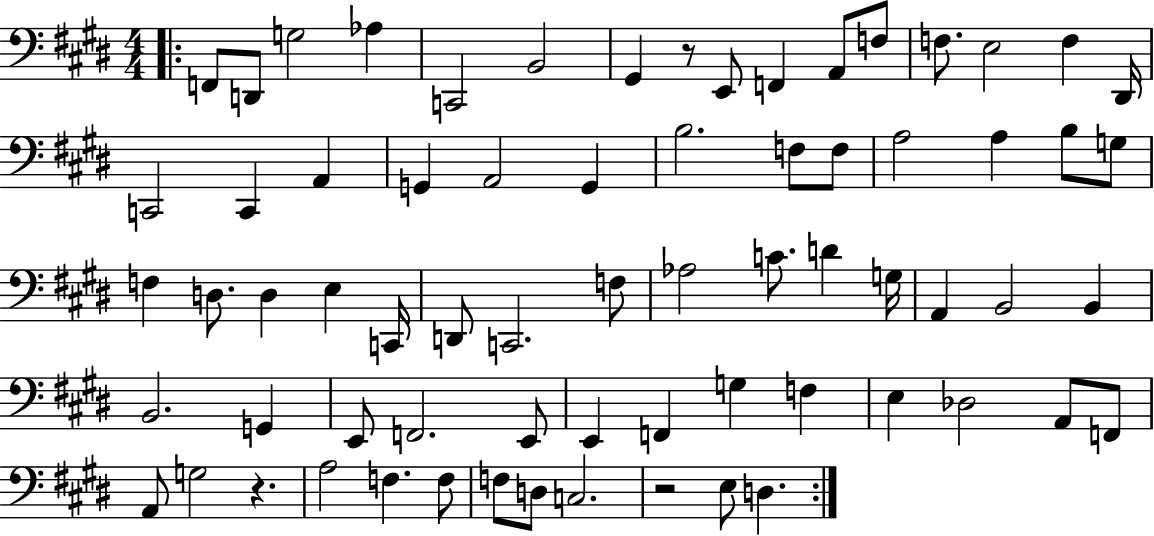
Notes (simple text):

F2/e D2/e G3/h Ab3/q C2/h B2/h G#2/q R/e E2/e F2/q A2/e F3/e F3/e. E3/h F3/q D#2/s C2/h C2/q A2/q G2/q A2/h G2/q B3/h. F3/e F3/e A3/h A3/q B3/e G3/e F3/q D3/e. D3/q E3/q C2/s D2/e C2/h. F3/e Ab3/h C4/e. D4/q G3/s A2/q B2/h B2/q B2/h. G2/q E2/e F2/h. E2/e E2/q F2/q G3/q F3/q E3/q Db3/h A2/e F2/e A2/e G3/h R/q. A3/h F3/q. F3/e F3/e D3/e C3/h. R/h E3/e D3/q.